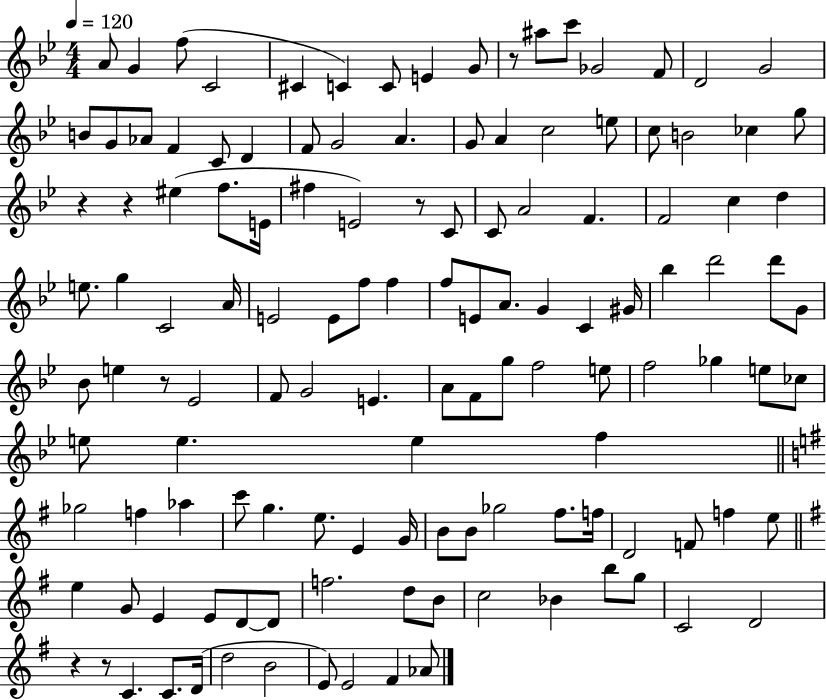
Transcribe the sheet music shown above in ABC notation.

X:1
T:
M:4/4
L:1/8
Q:1/4=120
K:Bb
A G2 (f C4 | ^C2 =C2) =C =E2 G | z ^a c' _G4 F | D4 G4 |
=B G _A F2 C D2 | F G4 A3 | G A2 c4 =e | c =B4 _c2 g |
z2 z2 (^e2 f3/2 =E/2 | ^f2 =E4) z C | C A4 F3 | F4 c2 d2 |
=e3/2 g2 C4 A/2 | =E4 =E f f2 | f =E A3/2 G2 C2 ^G/2 | b2 d'4 d' G |
B =e2 z _E4 | F G4 =E3 | A F g f4 =e | f4 _g2 =e _c |
=e =e3 =e2 f2 ||
K:G
_g4 =f2 _a2 | c' g3 e3/2 E2 G/2 | B B _g4 f3/2 =f/2 | D4 =F =f2 e ||
K:G
e2 G E2 E D- D | =f6 d B | c4 _B2 =b g | C4 D4 |
z2 z C3 C3/2 (D/2 | d4 B4 | E) E4 F2 _A |]